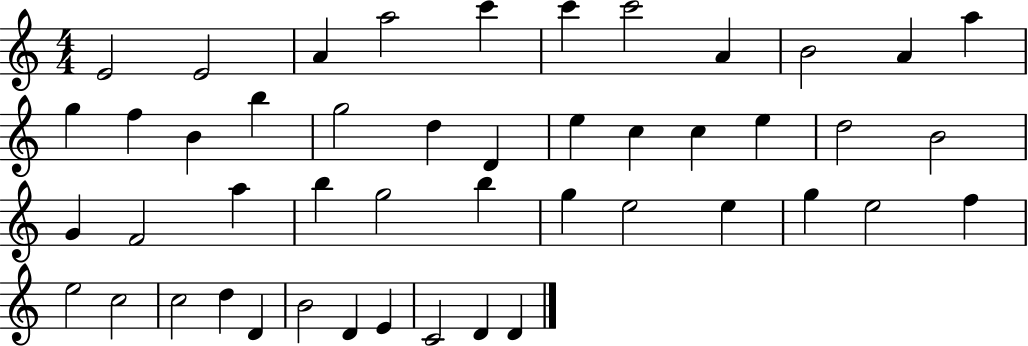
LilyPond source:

{
  \clef treble
  \numericTimeSignature
  \time 4/4
  \key c \major
  e'2 e'2 | a'4 a''2 c'''4 | c'''4 c'''2 a'4 | b'2 a'4 a''4 | \break g''4 f''4 b'4 b''4 | g''2 d''4 d'4 | e''4 c''4 c''4 e''4 | d''2 b'2 | \break g'4 f'2 a''4 | b''4 g''2 b''4 | g''4 e''2 e''4 | g''4 e''2 f''4 | \break e''2 c''2 | c''2 d''4 d'4 | b'2 d'4 e'4 | c'2 d'4 d'4 | \break \bar "|."
}